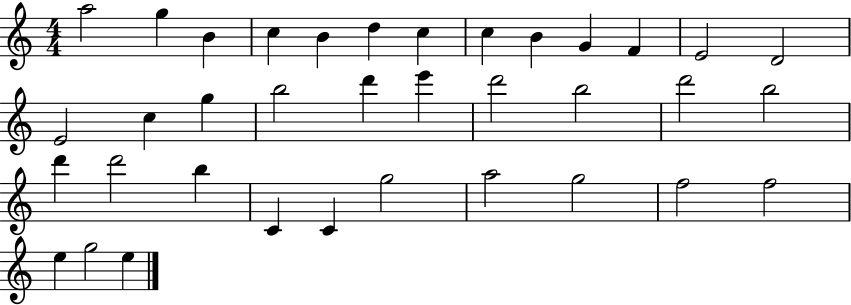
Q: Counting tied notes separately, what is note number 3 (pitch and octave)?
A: B4